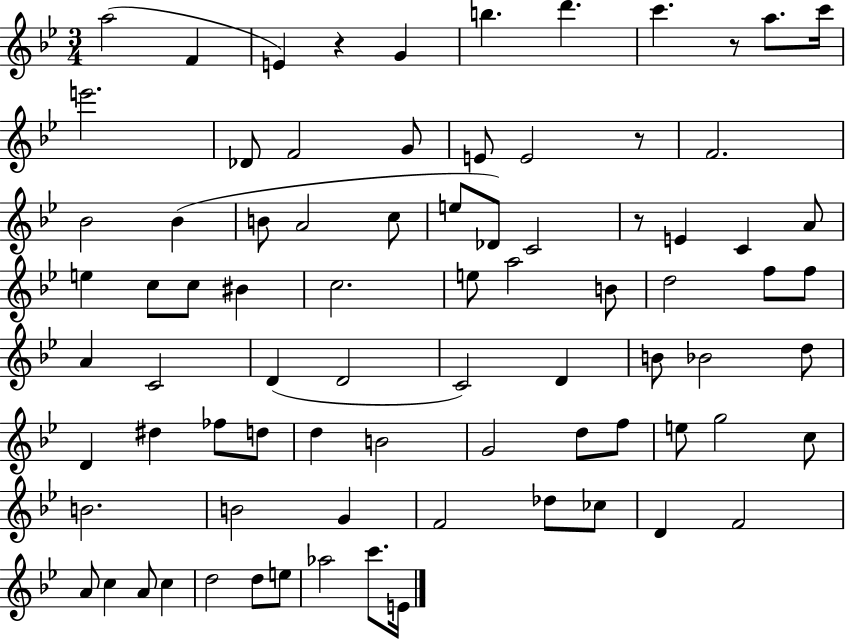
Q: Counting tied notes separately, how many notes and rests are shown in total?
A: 81